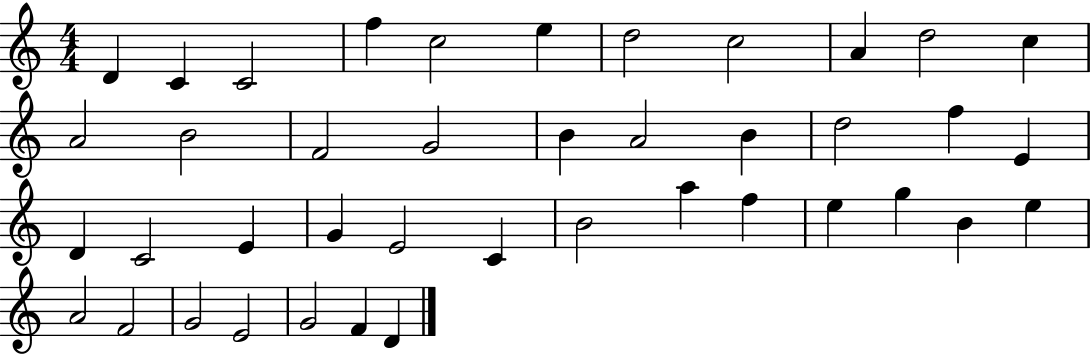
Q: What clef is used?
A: treble